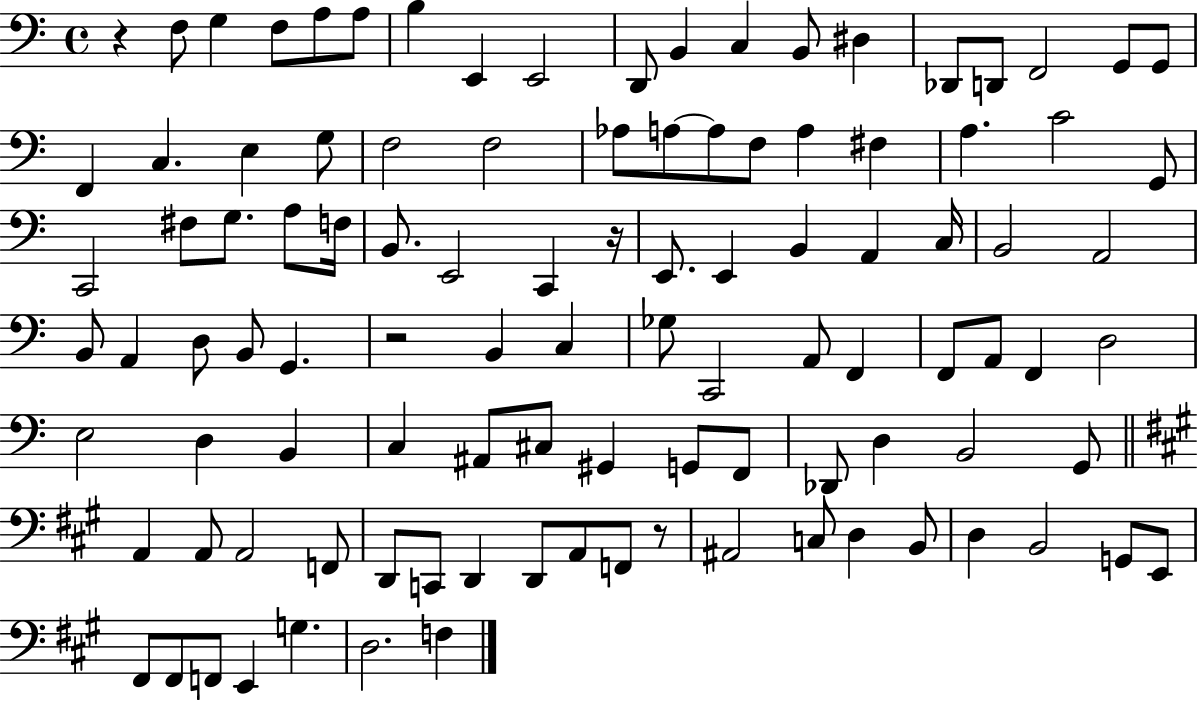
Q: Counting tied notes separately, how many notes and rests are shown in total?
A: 105